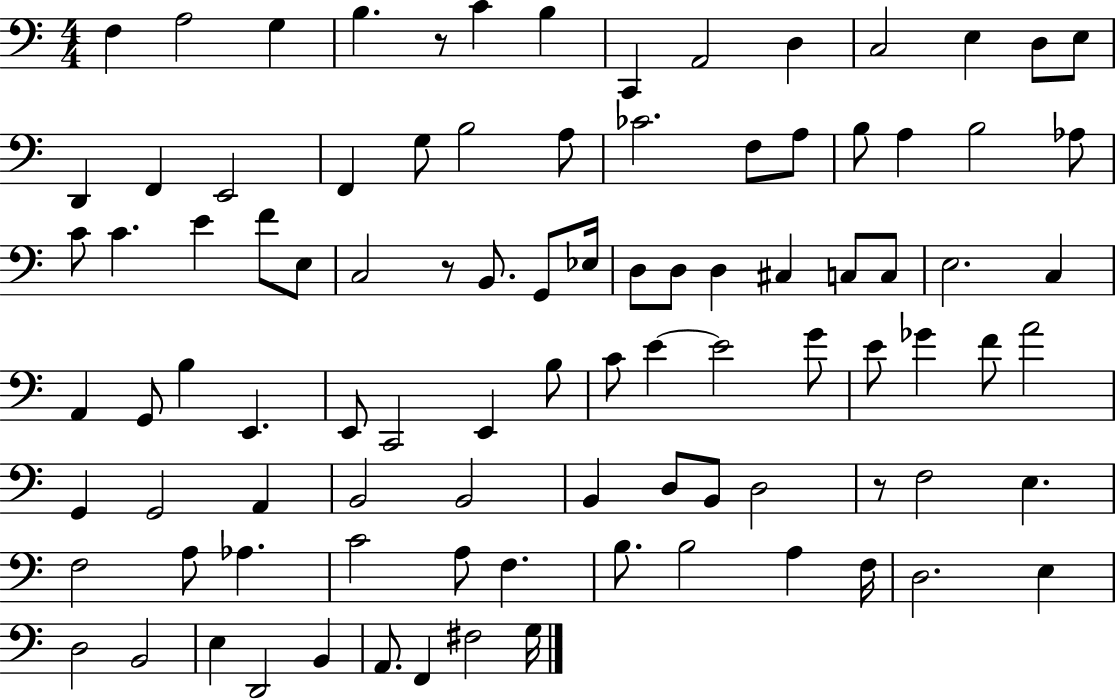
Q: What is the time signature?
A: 4/4